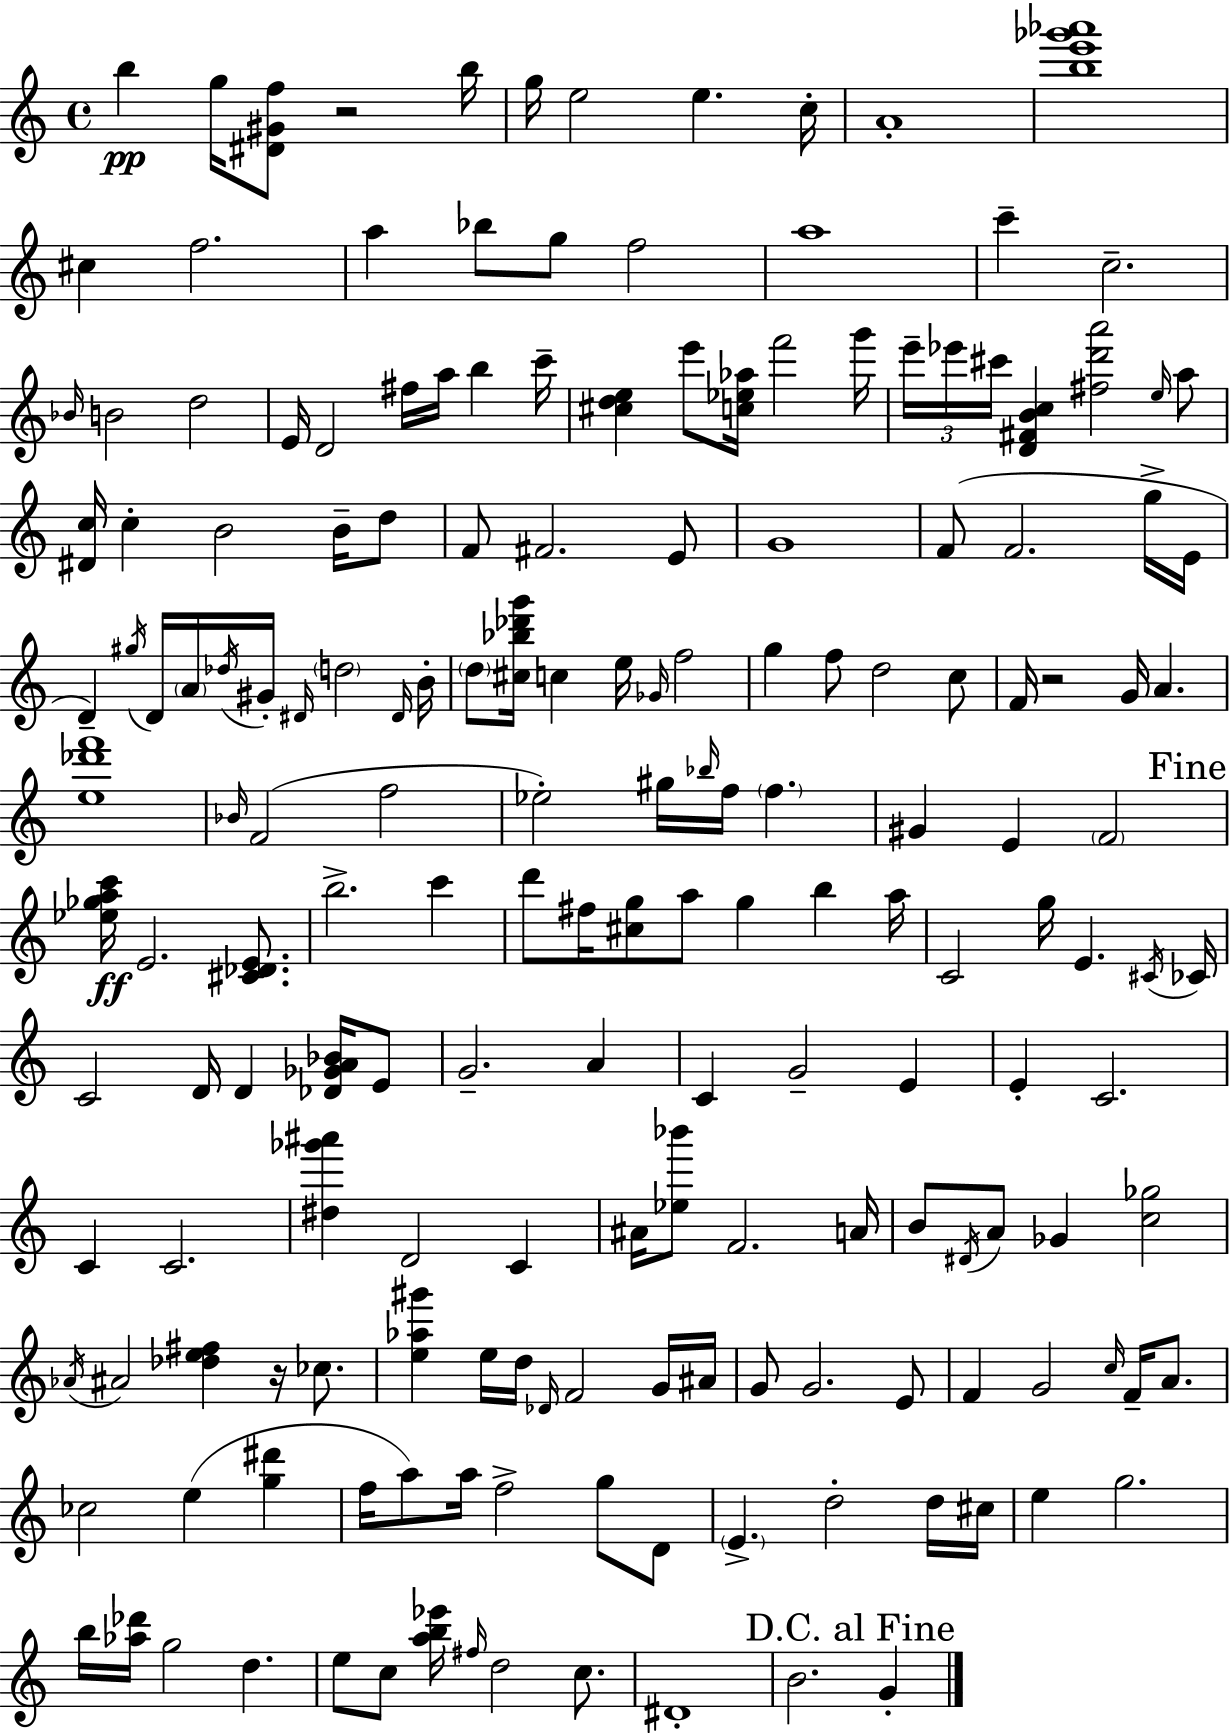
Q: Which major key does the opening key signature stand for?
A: C major